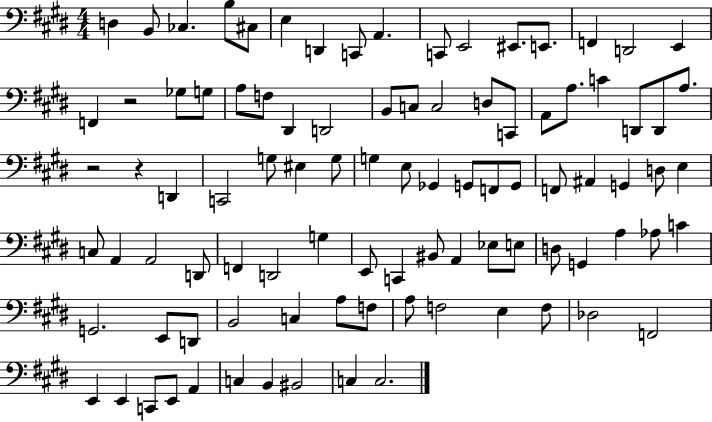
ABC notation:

X:1
T:
M:4/4
L:1/8
K:E clef=bass
=D,2 B,, _C,3 B, ^C, | E,2 =D,,2 =C,, A,,3 | =C,, E,,4 ^E,,3/2 =E,,3/2 | =F,,2 =D,,4 E,,2 |
=F,,2 z4 _G, =G, | A, =F, D,,2 =D,,4 | B,, =C, =C,4 =D, =C,, | A,, A,3/2 =C2 =D,, =D,, A,3/2 |
z4 z2 =D,,2 | =C,,4 =G, ^E,2 =G, | =G,2 E, _G,,2 =G,, =F,, =G,, | =F,, ^A,,2 =G,,2 =D, E,2 |
=C, A,,2 A,,4 =D,, | =F,,2 =D,,4 =G,2 | E,, =C,,2 ^B,, A,,2 _E, =E, | =D, =G,,2 A,2 _A, =C2 |
=G,,6 E,, =D,, | B,,4 =C,2 A, =F, | A, =F,4 E,2 =F, | _D,4 =F,,4 |
E,,2 E,,2 =C,, E,, A,,2 | =C,2 B,,2 ^B,,4 | =C,2 =C,6 |]